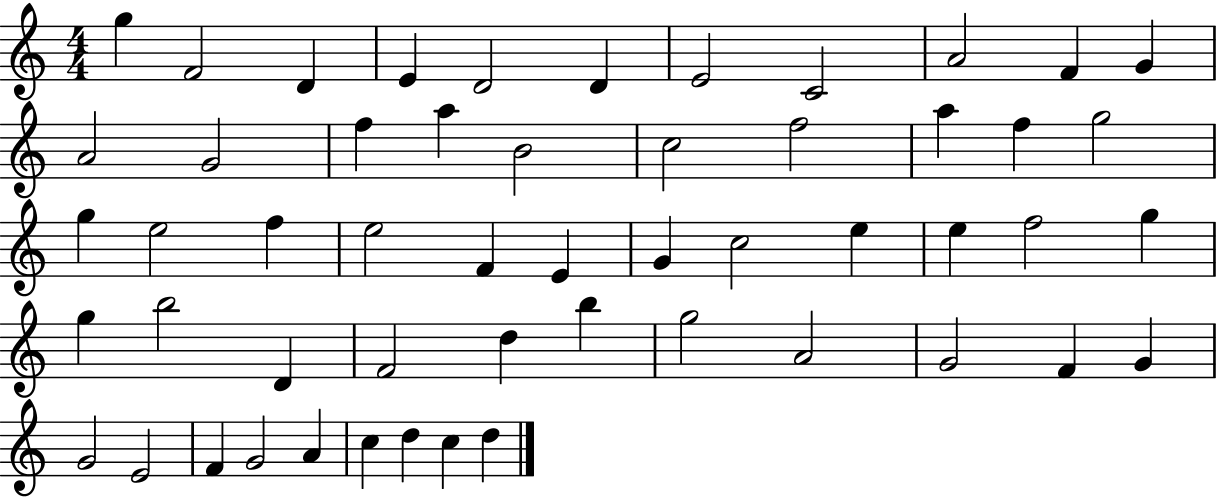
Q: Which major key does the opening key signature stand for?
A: C major